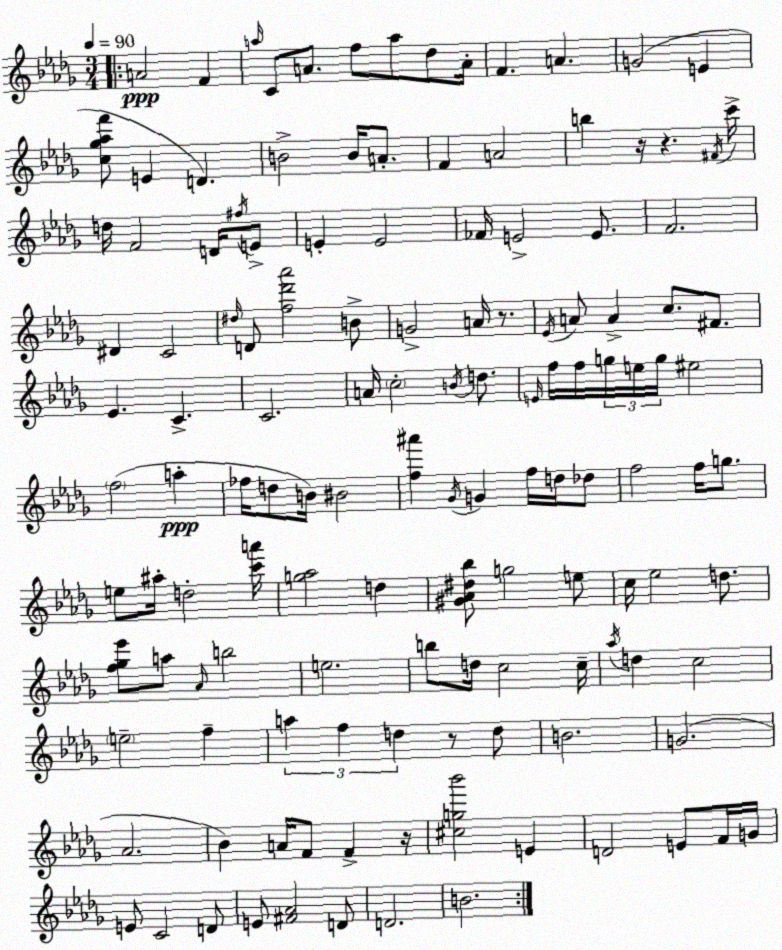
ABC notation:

X:1
T:
M:3/4
L:1/8
Q:1/4=90
K:Bbm
|: !ppp!=A4 F2 | {=a/2} C =A3/2 f =a d .=A/2 | F3 =A3 | (=G4 =E2 |
[cgaf'] =E2 =D3) | !accent!=B4 =B/2 .=A3/2 | F2 =A4 | =b2 z/2 z3 {/^F/2} !accent!c'/2 |
=d/2 F4 =D/2 {/^f/2} !accent!=E | .=E2 =E4 | _F/2 !accent!=E4 =E3/2 | F6 |
^D2 C4 | {^d/2} =D [f_d'a']4 !accent!=B | !accent!=G4 =A/2 z3/2 | {/E/2} =A !accent!=A2 c3/2 ^F3/2 |
E3 !accent!C3 | C6 | =A/2 .c4 {/=B/2} =d3/2 | {=E/2} f/2 f/2 (3=g/2 =e/2 =g/2 ^e4 |
(f4 !ppp!.=a2 | _f/2 =d =B/2) ^B4 | [f^a']2 {/G/2} =G2 f/2 =d/2 _d | f4 f/2 =g3/2 |
=e .^a/2 .=d4 [c'=a']/2 | [=ga]4 =d2 | [^GA^db] =g4 =e | c/2 e4 =d3/2 |
[fge'] =a {_A/2} =b4 | =e6 | =b =d/2 c4 !tenuto!c/2 | {/a/2} =d2 c4 |
!tenuto!=e4 !tenuto!f2 | (3=a2 f2 =d2 z =d | =B6 | (=G6 |
A6 | B2) =A/2 F !accent!F2 z/2 | [^c=gb']4 =E2 | =D4 =E F/2 =G/2 |
=E C4 =D | =E [^FA]4 =D | =D6 | =B6 :|